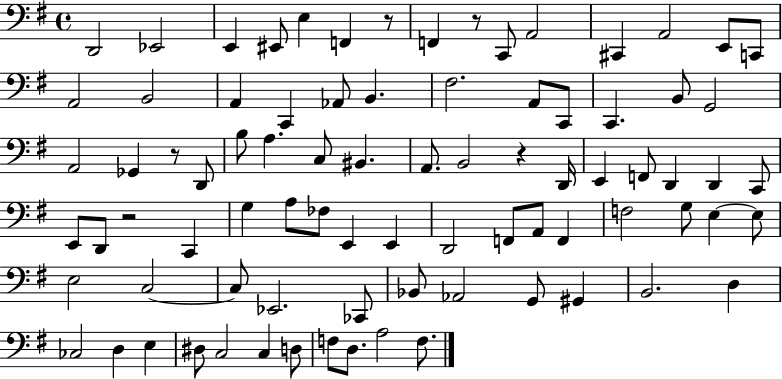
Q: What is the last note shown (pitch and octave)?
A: F3